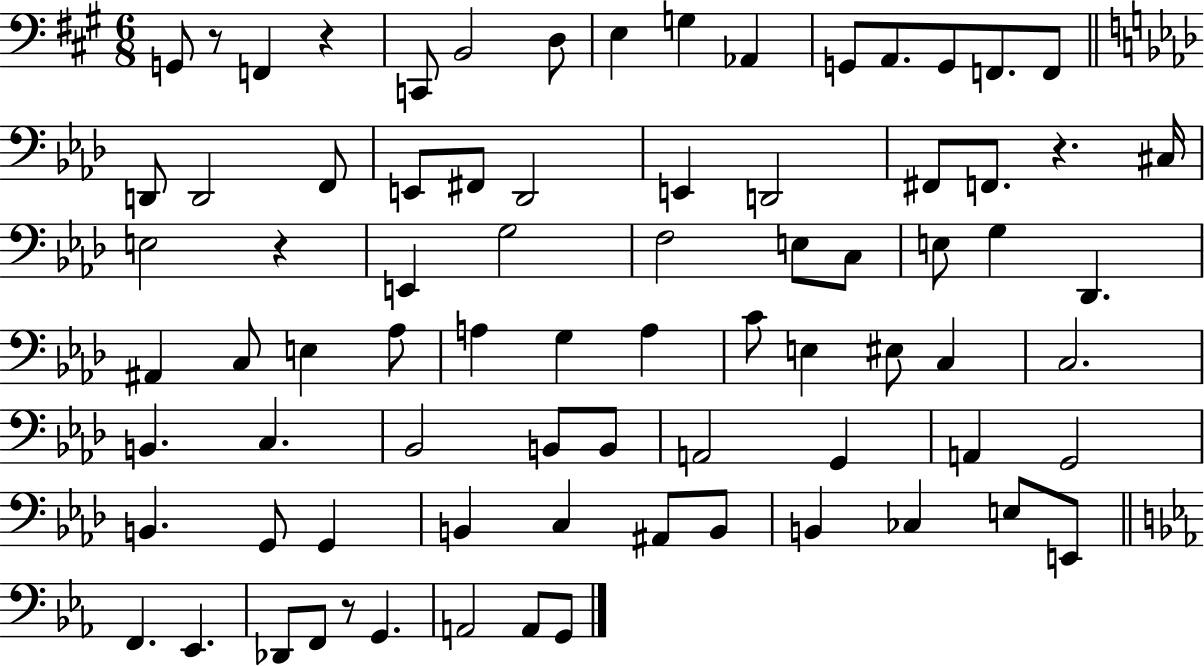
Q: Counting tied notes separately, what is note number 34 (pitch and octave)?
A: A#2